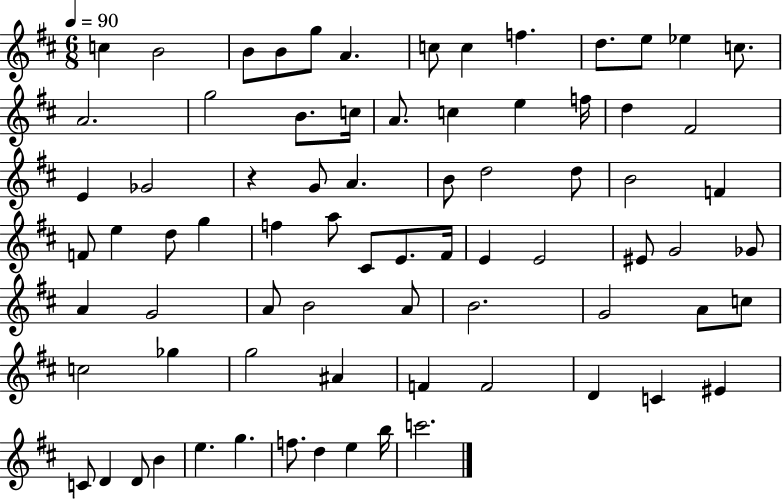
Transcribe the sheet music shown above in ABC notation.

X:1
T:
M:6/8
L:1/8
Q:1/4=90
K:D
=c2 B4 | B B g A3 | =c =c2 =f3 | d3/2 e _e2 =c3/2 |
A6 | g4 B3/2 =c/2 | A3/2 =c2 e2 =f/2 | d2 F4 |
E2 _G4 | z2 G A3 | B d4 d | B4 =F2 |
=F e2 d g2 | =f2 a C E3/2 ^F/2 | E2 E4 | ^E G4 _G |
A2 G4 | A B4 A | B6 | G4 A =c |
=c4 _g2 | g4 ^A2 | =F2 =F4 | D2 =C2 ^E2 |
=C D2 D B2 | e3 g3 | =f3/2 d2 e2 b/2 | =c'6 |]